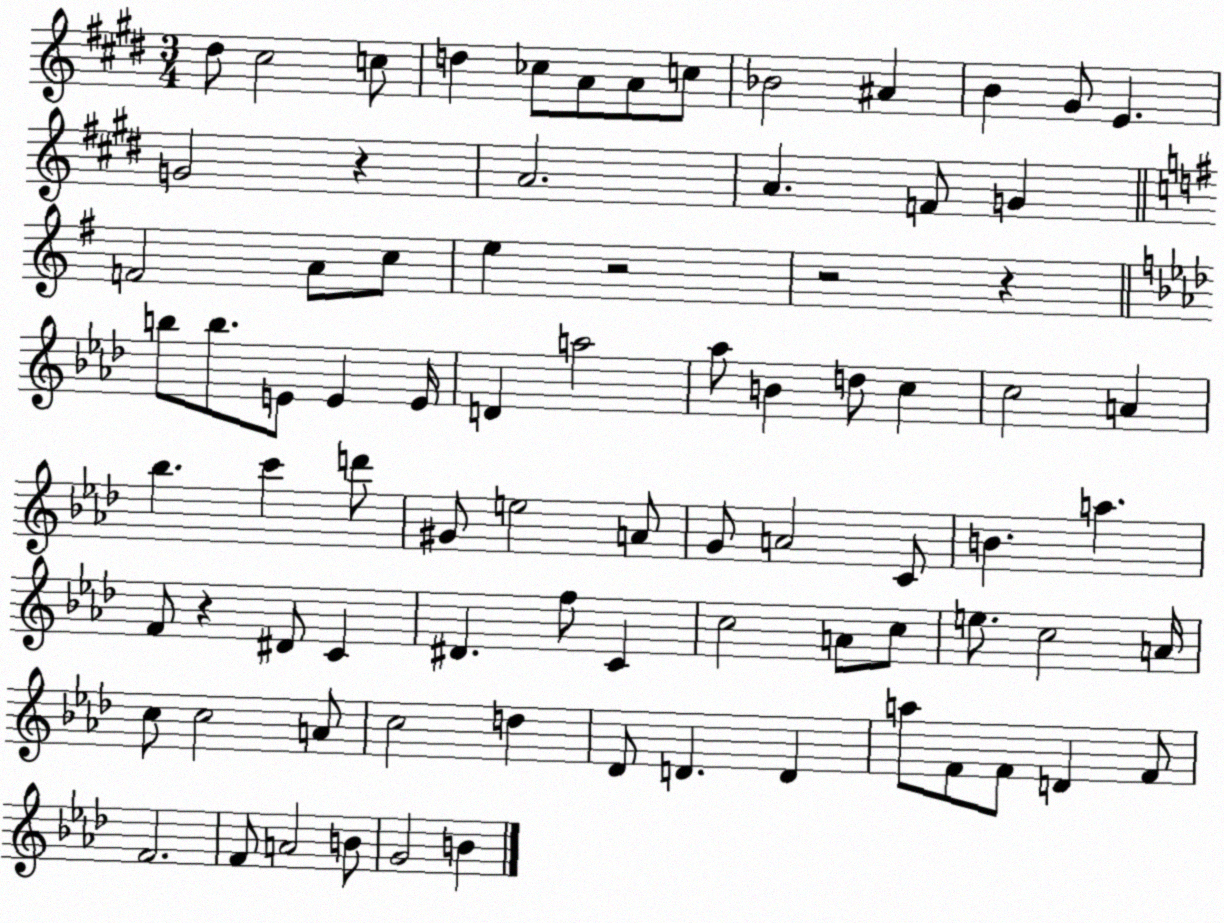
X:1
T:
M:3/4
L:1/8
K:E
d c4 =c | =d2 _c A A =c | _B4 ^A2 | B2 G E3 |
=G4 z2 | A6 | A3 =F =G2 ||
K:G
=F4 A c | e2 z4 | z4 z2 ||
K:Ab
=b =b3/2 =E =E2 =E/2 | =D2 =a4 | a =B2 =d c2 | c4 =A2 |
b3 c'2 =d' | ^G =e4 =A | G =A4 C | =B3 =a3 |
F z2 ^D C2 | ^D3 f C2 | c4 =A c | =e3/2 c4 =A/2 |
c c4 =A | c4 =d2 | D =D3 =D2 | =a F F =D2 F |
F6 | F =A4 =B | G4 =B2 |]